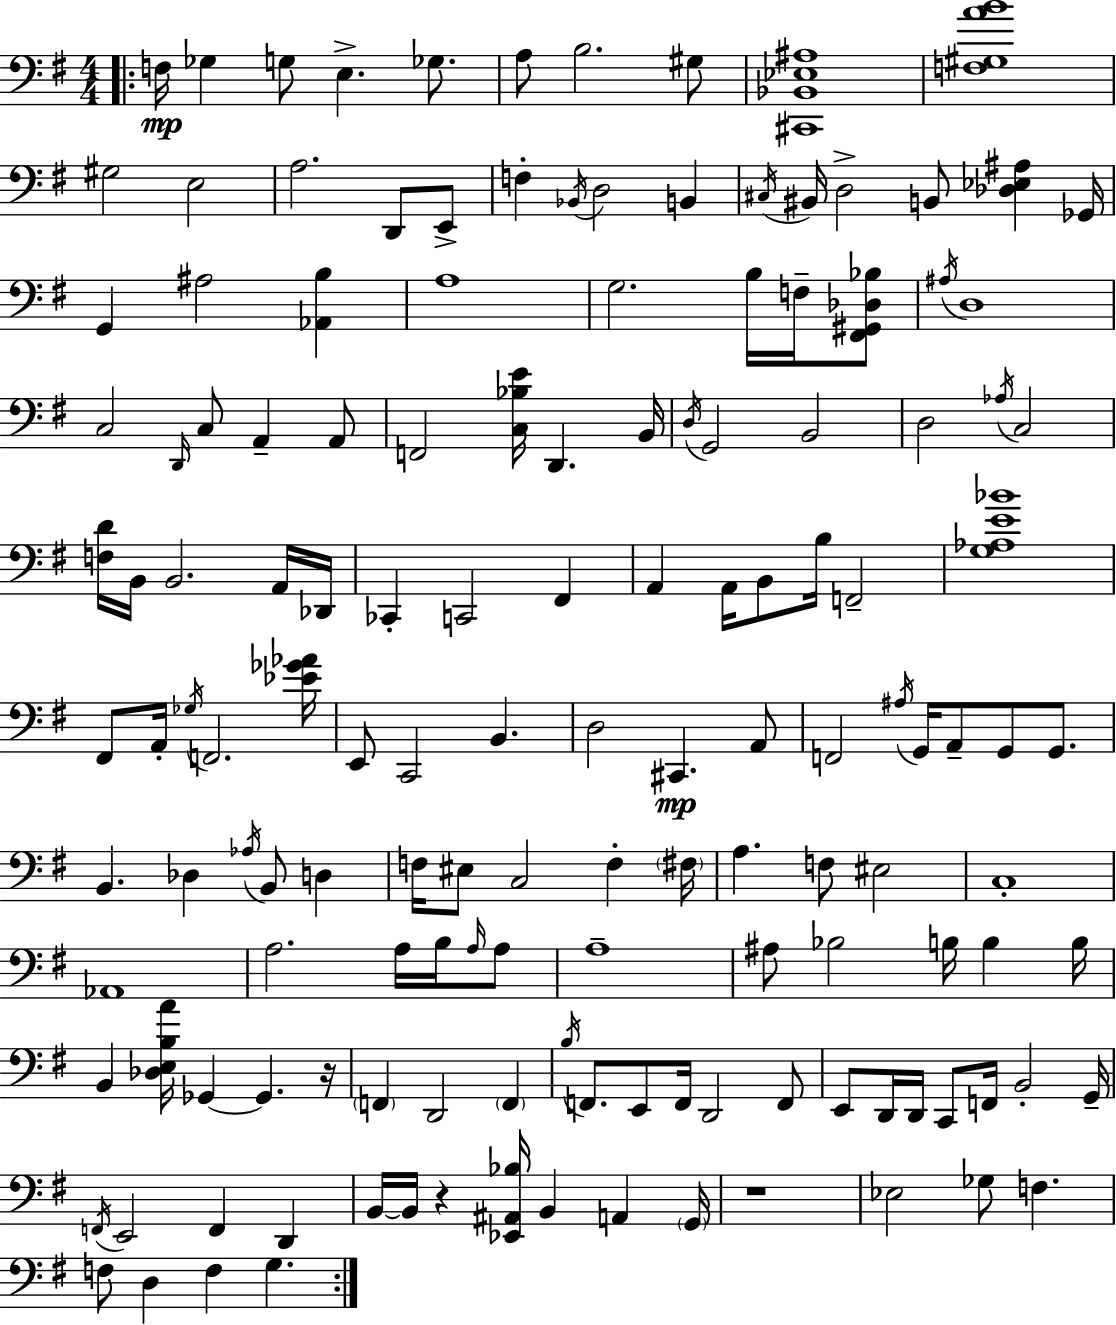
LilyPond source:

{
  \clef bass
  \numericTimeSignature
  \time 4/4
  \key e \minor
  \repeat volta 2 { \bar ".|:" f16\mp ges4 g8 e4.-> ges8. | a8 b2. gis8 | <cis, bes, ees ais>1 | <f gis a' b'>1 | \break gis2 e2 | a2. d,8 e,8-> | f4-. \acciaccatura { bes,16 } d2 b,4 | \acciaccatura { cis16 } bis,16 d2-> b,8 <des ees ais>4 ges,16 | \break g,4 ais2 <aes, b>4 | a1 | g2. b16 f16-- <fis, gis, des bes>8 | \acciaccatura { ais16 } d1 | \break c2 \grace { d,16 } c8 a,4-- a,8 | f,2 <c bes e'>16 d,4. b,16 | \acciaccatura { d16 } g,2 b,2 | d2 \acciaccatura { aes16 } c2 | \break <f d'>16 b,16 b,2. a,16 des,16 | ces,4-. c,2 fis,4 | a,4 a,16 b,8 b16 f,2-- | <g aes e' bes'>1 | \break fis,8 a,16-. \acciaccatura { ges16 } f,2. <ees' ges' aes'>16 | e,8 c,2 b,4. | d2 cis,4.\mp a,8 | f,2 \acciaccatura { ais16 } g,16 a,8-- g,8 g,8. | \break b,4. des4 \acciaccatura { aes16 } b,8 d4 | f16 eis8 c2 f4-. \parenthesize fis16 | a4. f8 eis2 | c1-. | \break aes,1 | a2. a16 b16 \grace { a16 } a8 | a1-- | ais8 bes2 b16 b4 b16 | \break b,4 <des e b a'>16 ges,4~ ges,4. r16 | \parenthesize f,4 d,2 \parenthesize f,4 | \acciaccatura { b16 } f,8. e,8 f,16 d,2 f,8 | e,8 d,16 d,16 c,8 f,16 b,2-. g,16-- | \break \acciaccatura { f,16 } e,2 f,4 d,4 | b,16~ b,16 r4 <ees, ais, bes>16 b,4 a,4 \parenthesize g,16 | r1 | ees2 ges8 f4. | \break f8 d4 f4 g4. | }
}